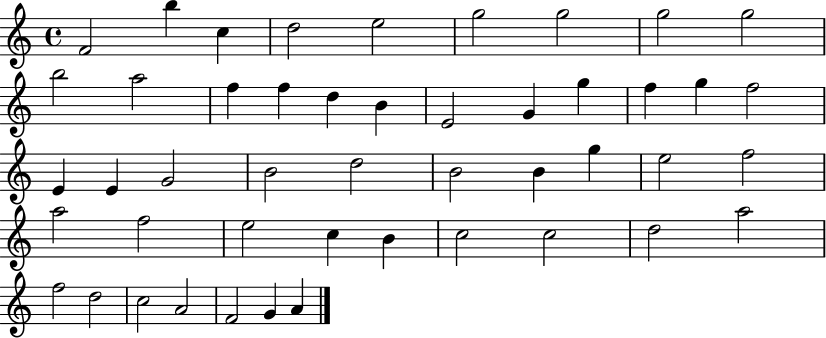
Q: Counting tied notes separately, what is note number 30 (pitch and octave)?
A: E5